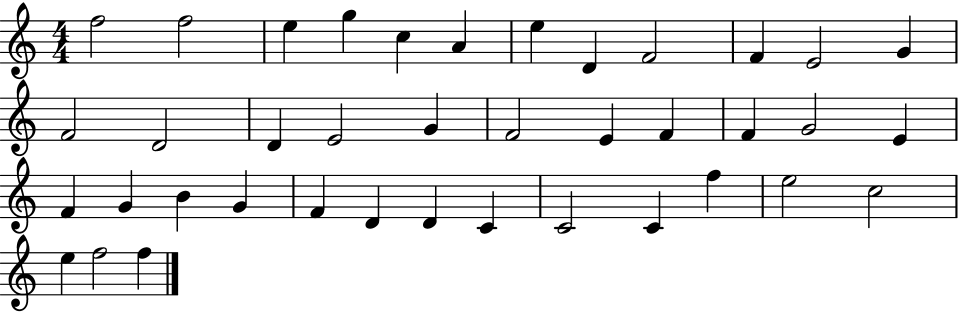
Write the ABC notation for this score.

X:1
T:
M:4/4
L:1/8
K:C
f4 f4 | e2 g2 c2 A2 | e2 D2 F4 | F2 E4 G2 |
F4 D4 | D2 E4 G2 | F4 E2 F2 | F2 G4 E2 |
F2 G2 B2 G2 | F2 D2 D2 C2 | C4 C2 f2 | e4 c4 |
e2 f4 f2 |]